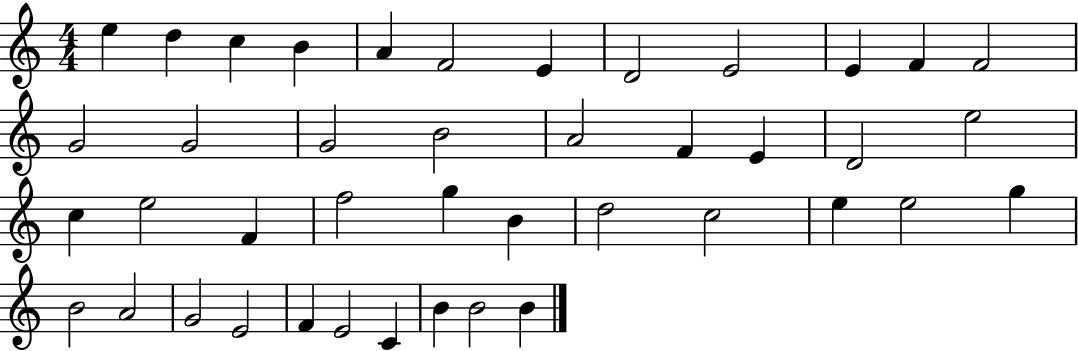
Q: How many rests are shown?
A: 0